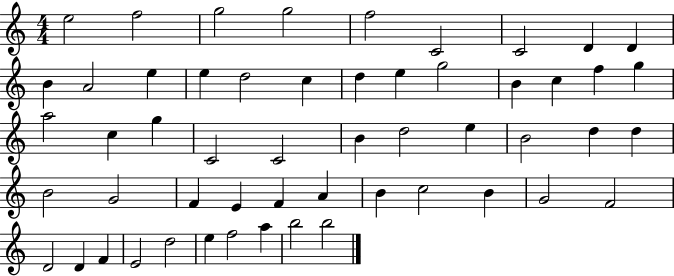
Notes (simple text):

E5/h F5/h G5/h G5/h F5/h C4/h C4/h D4/q D4/q B4/q A4/h E5/q E5/q D5/h C5/q D5/q E5/q G5/h B4/q C5/q F5/q G5/q A5/h C5/q G5/q C4/h C4/h B4/q D5/h E5/q B4/h D5/q D5/q B4/h G4/h F4/q E4/q F4/q A4/q B4/q C5/h B4/q G4/h F4/h D4/h D4/q F4/q E4/h D5/h E5/q F5/h A5/q B5/h B5/h